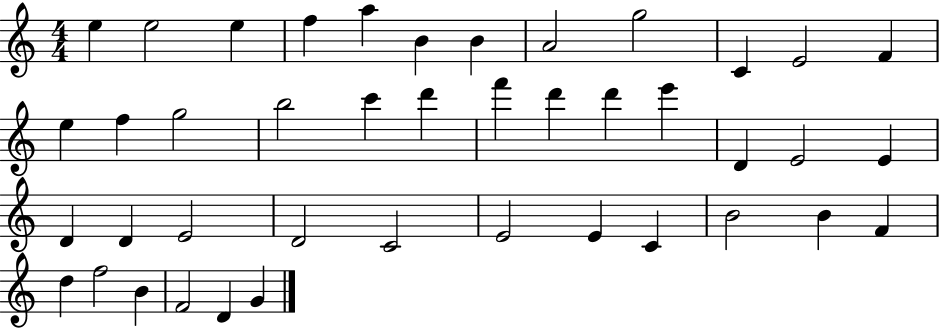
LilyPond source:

{
  \clef treble
  \numericTimeSignature
  \time 4/4
  \key c \major
  e''4 e''2 e''4 | f''4 a''4 b'4 b'4 | a'2 g''2 | c'4 e'2 f'4 | \break e''4 f''4 g''2 | b''2 c'''4 d'''4 | f'''4 d'''4 d'''4 e'''4 | d'4 e'2 e'4 | \break d'4 d'4 e'2 | d'2 c'2 | e'2 e'4 c'4 | b'2 b'4 f'4 | \break d''4 f''2 b'4 | f'2 d'4 g'4 | \bar "|."
}